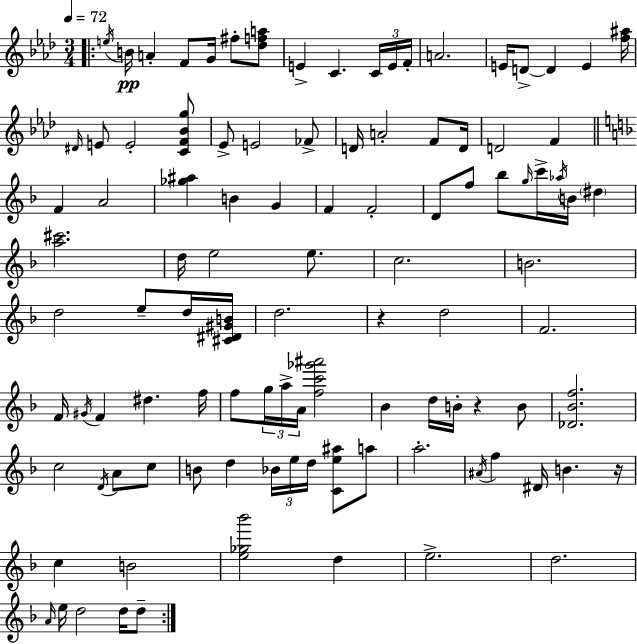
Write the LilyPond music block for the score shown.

{
  \clef treble
  \numericTimeSignature
  \time 3/4
  \key f \minor
  \tempo 4 = 72
  \repeat volta 2 { \bar ".|:" \acciaccatura { e''16 }\pp b'16 a'4-. f'8 g'16 fis''8-. <des'' f'' a''>8 | e'4-> c'4. \tuplet 3/2 { c'16 e'16 f'16-. } | a'2. | e'16 d'8->~ d'4 e'4 <f'' ais''>16 | \break \grace { dis'16 } e'8 e'2-. <c' f' bes' g''>8 | ees'8-> e'2 fes'8-> | d'16 a'2-. f'8 d'16 | d'2 f'4 | \break \bar "||" \break \key d \minor f'4 a'2 | <ges'' ais''>4 b'4 g'4 | f'4 f'2-. | d'8 f''8 bes''8 \grace { g''16 } c'''16-> \acciaccatura { aes''16 } b'16 \parenthesize dis''4 | \break <a'' cis'''>2. | d''16 e''2 e''8. | c''2. | b'2. | \break d''2 e''8-- d''16 <cis' dis' gis' b'>16 | d''2. | r4 d''2 | f'2. | \break f'16 \acciaccatura { gis'16 } f'4 dis''4. f''16 | f''8 \tuplet 3/2 { g''16 a''16-> a'16 } <f'' c''' ges''' ais'''>2 | bes'4 d''16 b'16-. r4 b'8 | <des' bes' f''>2. | \break c''2 \acciaccatura { d'16 } a'8 c''8 | b'8 d''4 \tuplet 3/2 { bes'16 e''16 d''16 } <c' e'' ais''>8 a''8 | a''2.-. | \acciaccatura { ais'16 } f''4 dis'16 b'4. r16 | \break c''4 b'2 | <e'' ges'' bes'''>2 d''4 | e''2.-> | d''2. | \break \grace { a'16 } e''16 d''2 d''16 d''8-- | }
}